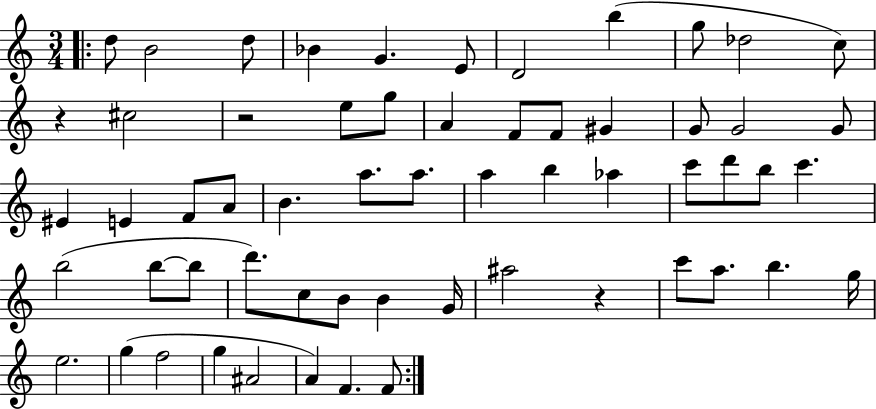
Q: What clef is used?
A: treble